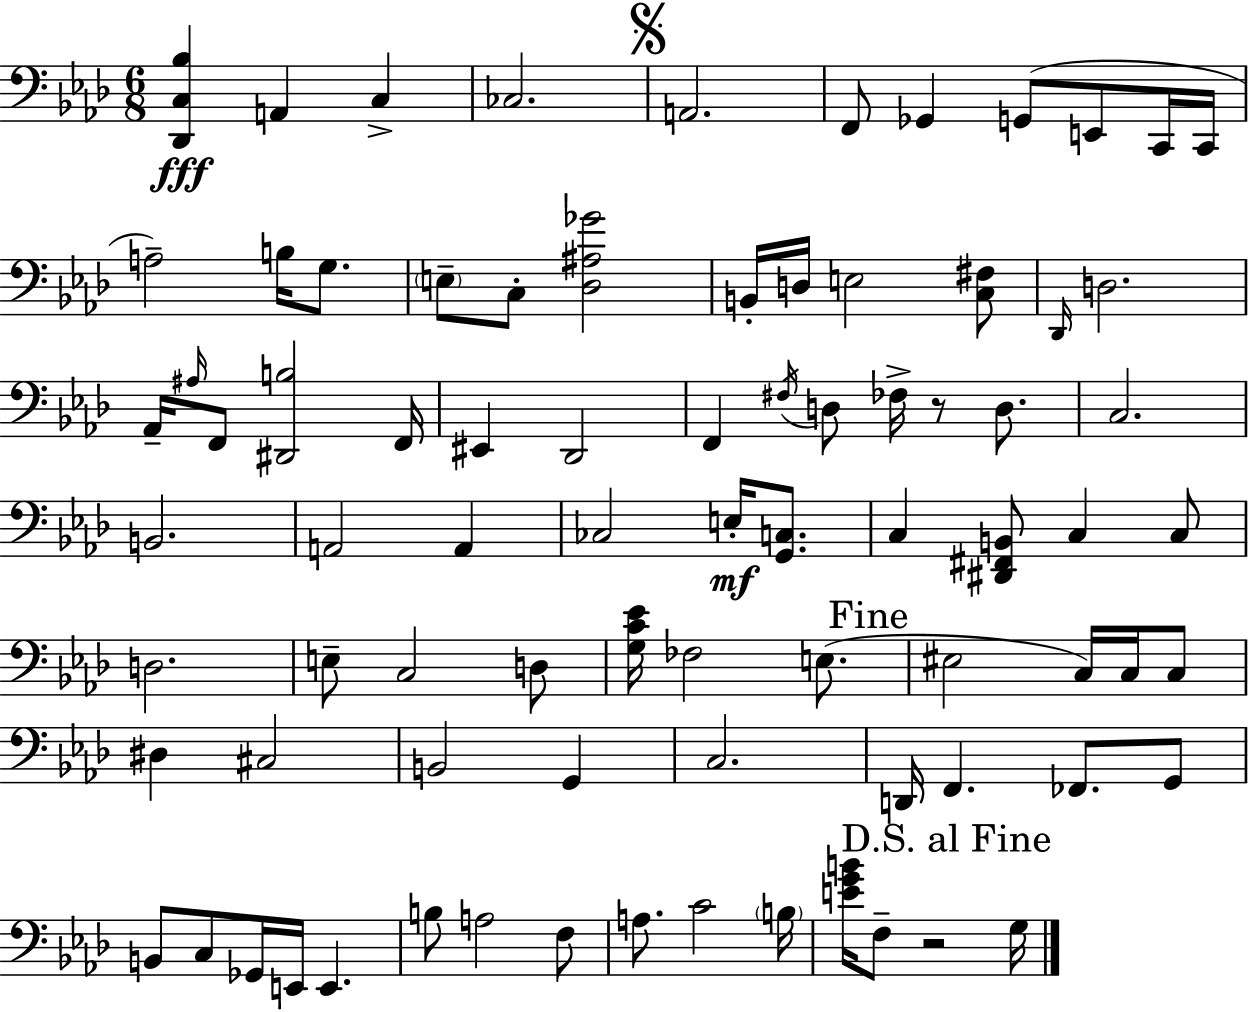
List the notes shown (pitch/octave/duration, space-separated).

[Db2,C3,Bb3]/q A2/q C3/q Cb3/h. A2/h. F2/e Gb2/q G2/e E2/e C2/s C2/s A3/h B3/s G3/e. E3/e C3/e [Db3,A#3,Gb4]/h B2/s D3/s E3/h [C3,F#3]/e {Db2/s} D3/h. Ab2/s {A#3/s} F2/e [D#2,B3]/h F2/s E#2/q Db2/h F2/q {F#3/s} D3/e Fb3/s R/e D3/e. C3/h. B2/h. A2/h A2/q Cb3/h E3/s [G2,C3]/e. C3/q [D#2,F#2,B2]/e C3/q C3/e D3/h. E3/e C3/h D3/e [G3,C4,Eb4]/s Fb3/h E3/e. E#3/h C3/s C3/s C3/e D#3/q C#3/h B2/h G2/q C3/h. D2/s F2/q. Fb2/e. G2/e B2/e C3/e Gb2/s E2/s E2/q. B3/e A3/h F3/e A3/e. C4/h B3/s [E4,G4,B4]/s F3/e R/h G3/s